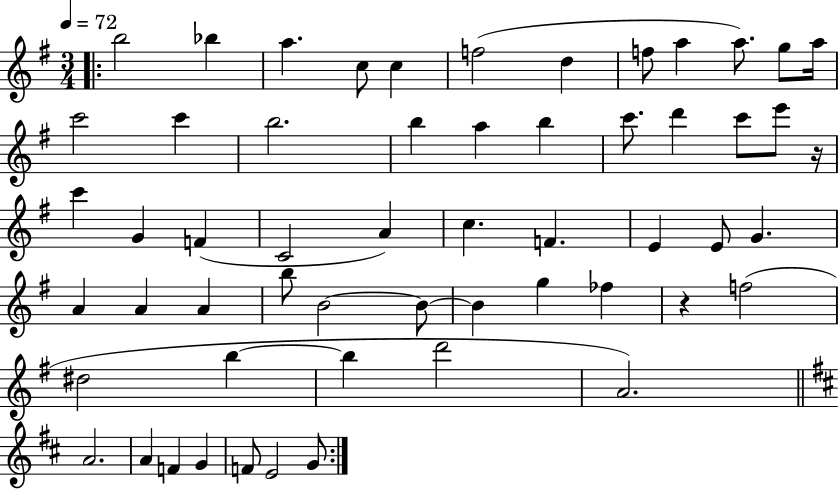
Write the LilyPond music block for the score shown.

{
  \clef treble
  \numericTimeSignature
  \time 3/4
  \key g \major
  \tempo 4 = 72
  \repeat volta 2 { \bar ".|:" b''2 bes''4 | a''4. c''8 c''4 | f''2( d''4 | f''8 a''4 a''8.) g''8 a''16 | \break c'''2 c'''4 | b''2. | b''4 a''4 b''4 | c'''8. d'''4 c'''8 e'''8 r16 | \break c'''4 g'4 f'4( | c'2 a'4) | c''4. f'4. | e'4 e'8 g'4. | \break a'4 a'4 a'4 | b''8 b'2~ b'8~ | b'4 g''4 fes''4 | r4 f''2( | \break dis''2 b''4~ | b''4 d'''2 | a'2.) | \bar "||" \break \key d \major a'2. | a'4 f'4 g'4 | f'8 e'2 g'8 | }
}